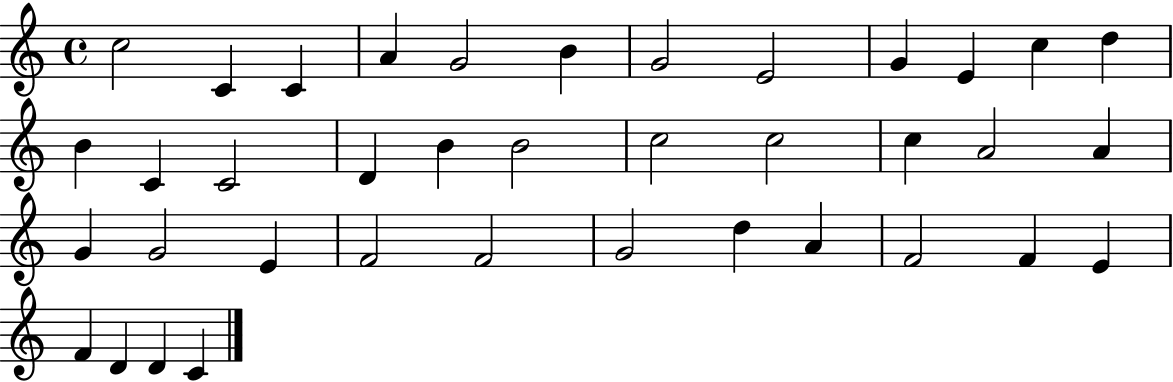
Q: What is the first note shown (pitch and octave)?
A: C5